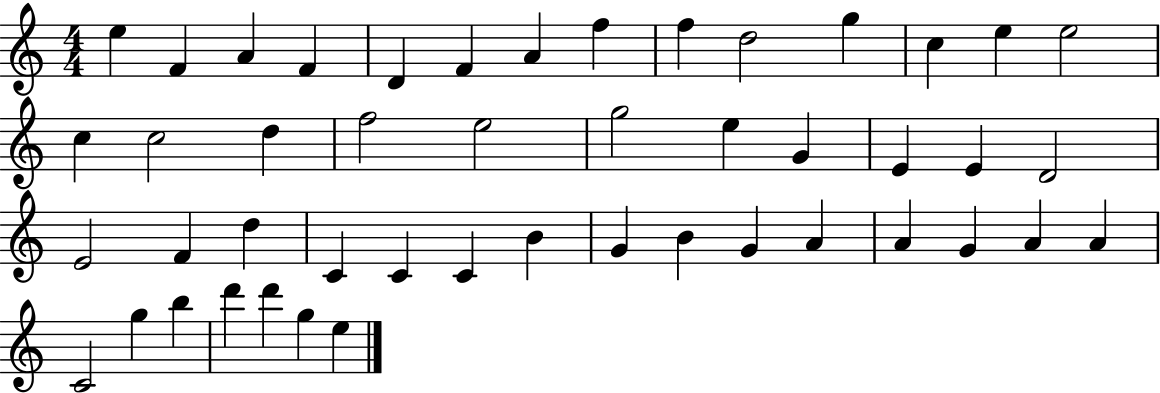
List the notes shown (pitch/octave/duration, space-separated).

E5/q F4/q A4/q F4/q D4/q F4/q A4/q F5/q F5/q D5/h G5/q C5/q E5/q E5/h C5/q C5/h D5/q F5/h E5/h G5/h E5/q G4/q E4/q E4/q D4/h E4/h F4/q D5/q C4/q C4/q C4/q B4/q G4/q B4/q G4/q A4/q A4/q G4/q A4/q A4/q C4/h G5/q B5/q D6/q D6/q G5/q E5/q